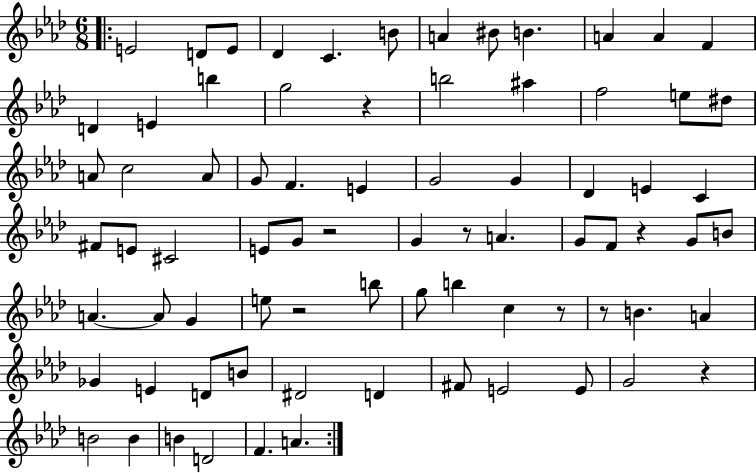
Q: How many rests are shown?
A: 8